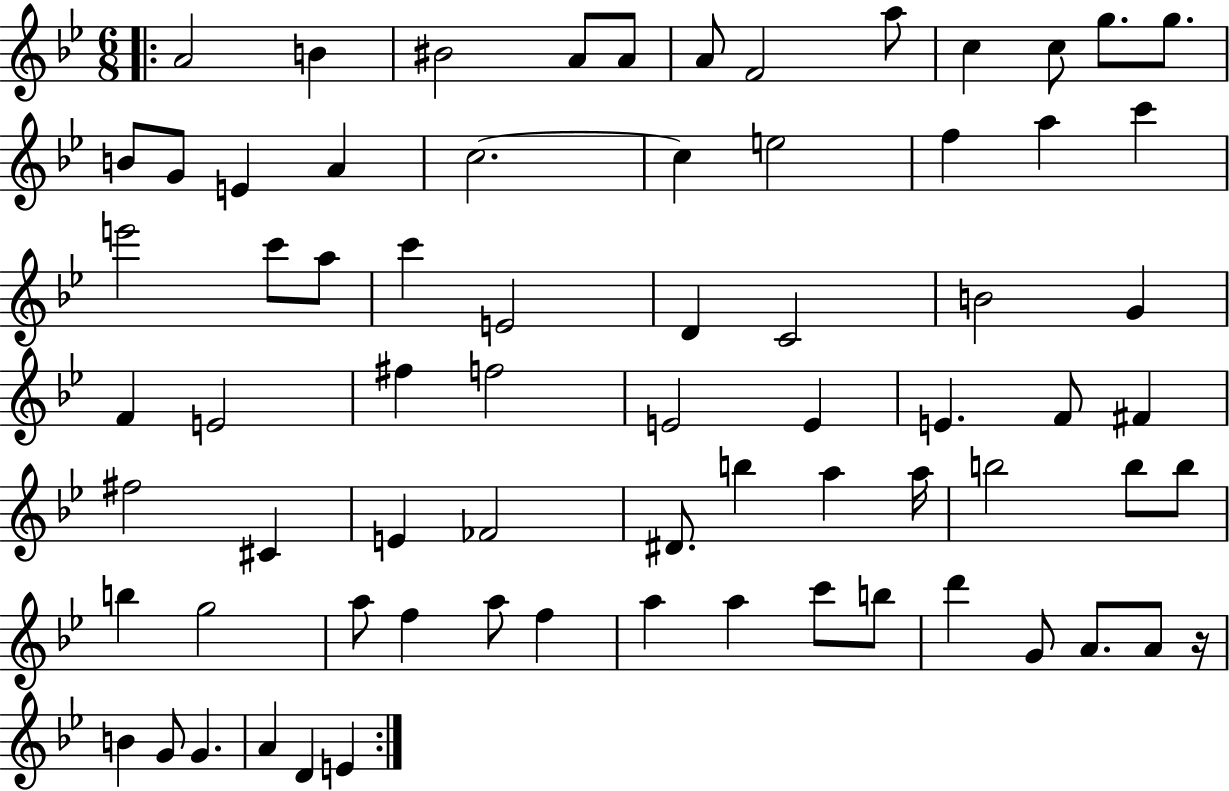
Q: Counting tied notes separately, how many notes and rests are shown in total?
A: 72